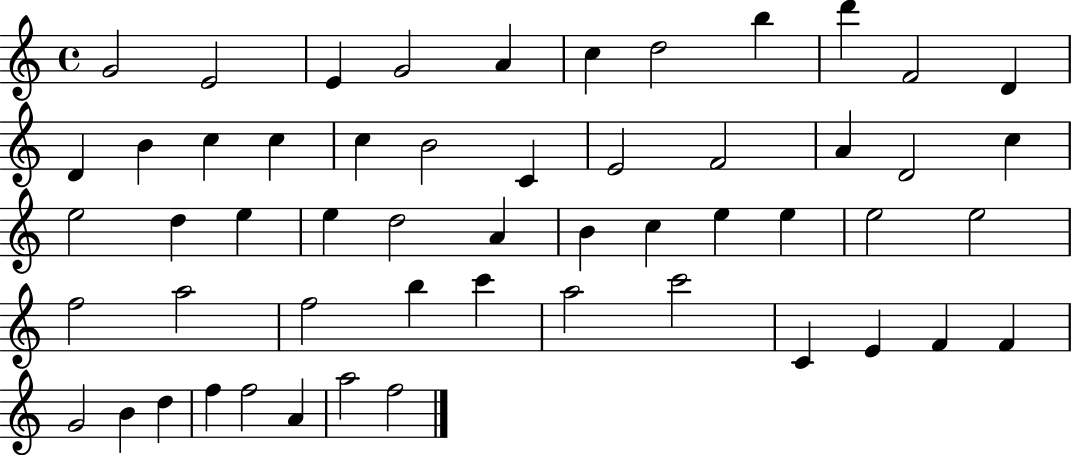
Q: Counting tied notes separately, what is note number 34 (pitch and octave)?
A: E5